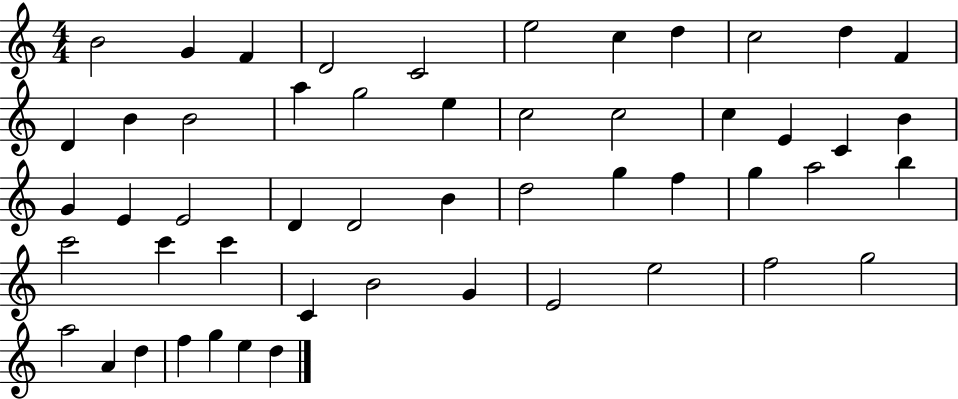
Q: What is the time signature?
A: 4/4